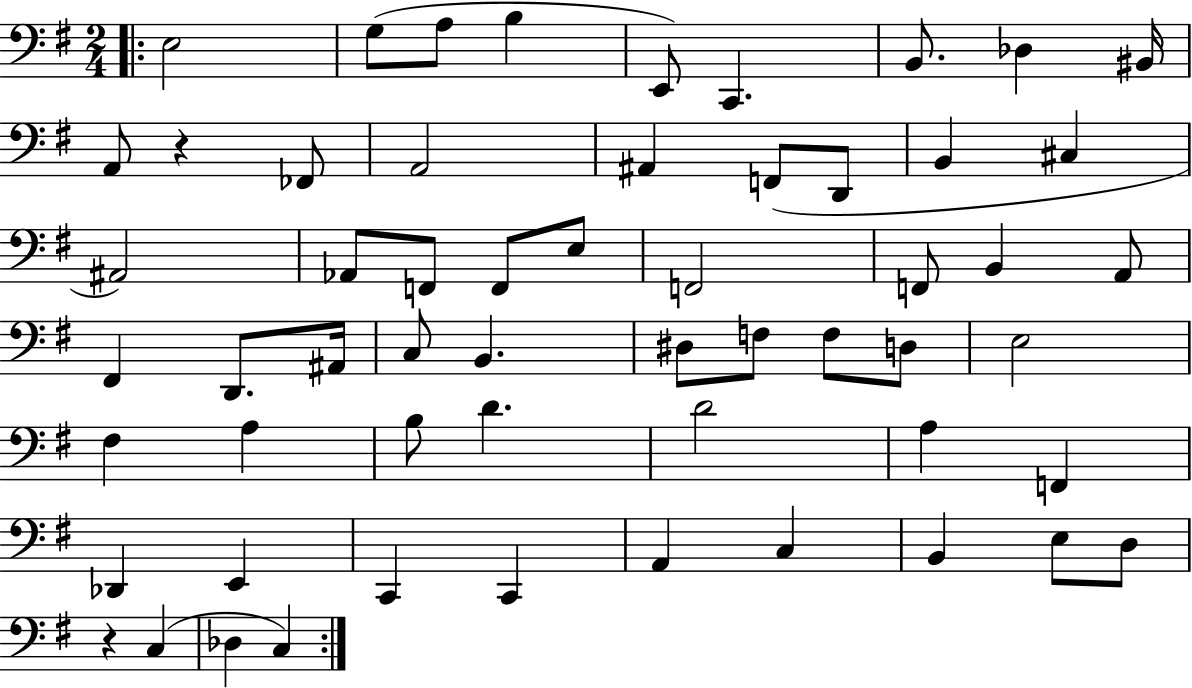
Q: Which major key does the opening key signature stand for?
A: G major